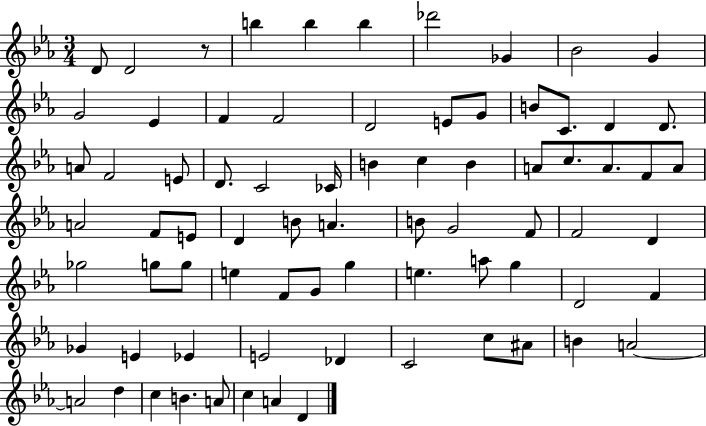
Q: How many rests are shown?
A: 1